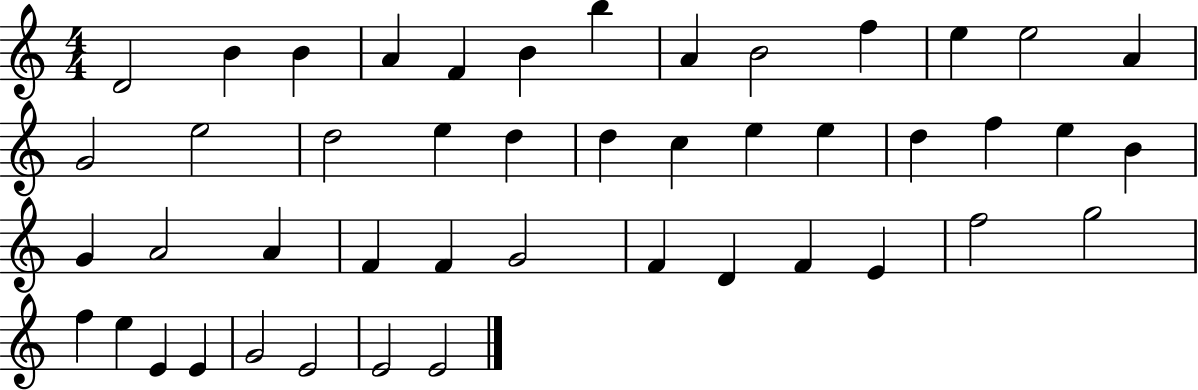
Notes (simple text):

D4/h B4/q B4/q A4/q F4/q B4/q B5/q A4/q B4/h F5/q E5/q E5/h A4/q G4/h E5/h D5/h E5/q D5/q D5/q C5/q E5/q E5/q D5/q F5/q E5/q B4/q G4/q A4/h A4/q F4/q F4/q G4/h F4/q D4/q F4/q E4/q F5/h G5/h F5/q E5/q E4/q E4/q G4/h E4/h E4/h E4/h